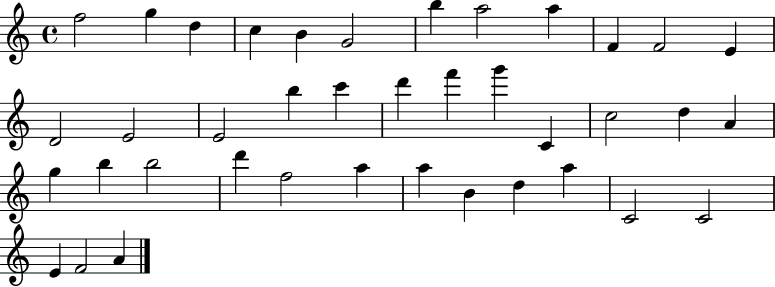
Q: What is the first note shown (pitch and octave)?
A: F5